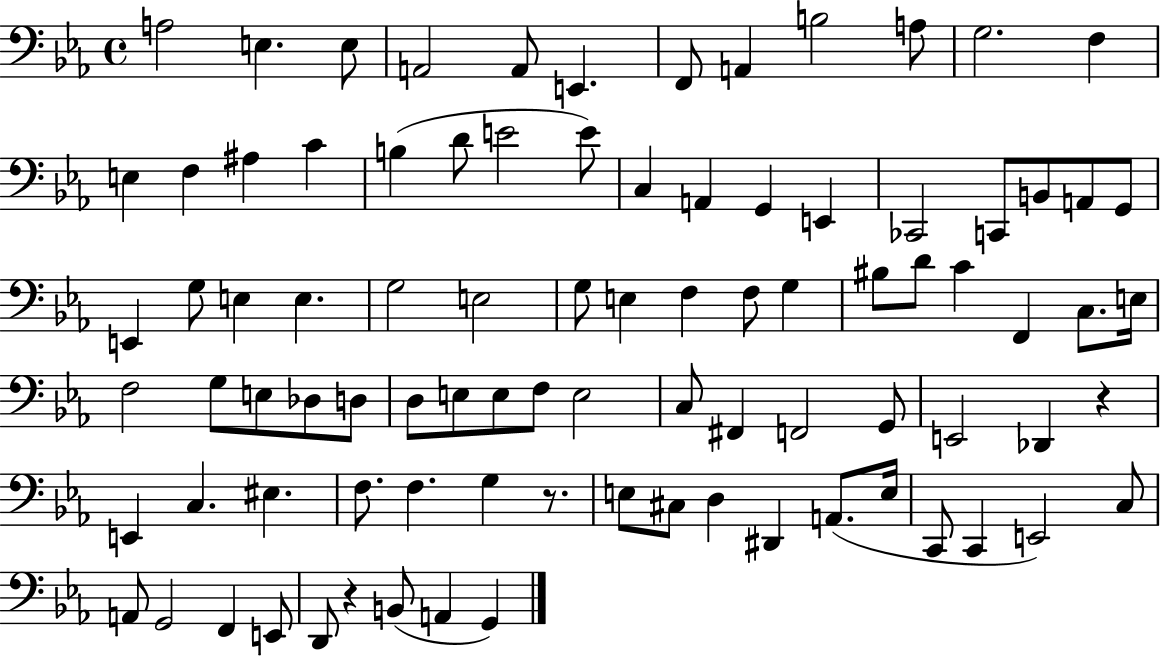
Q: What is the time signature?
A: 4/4